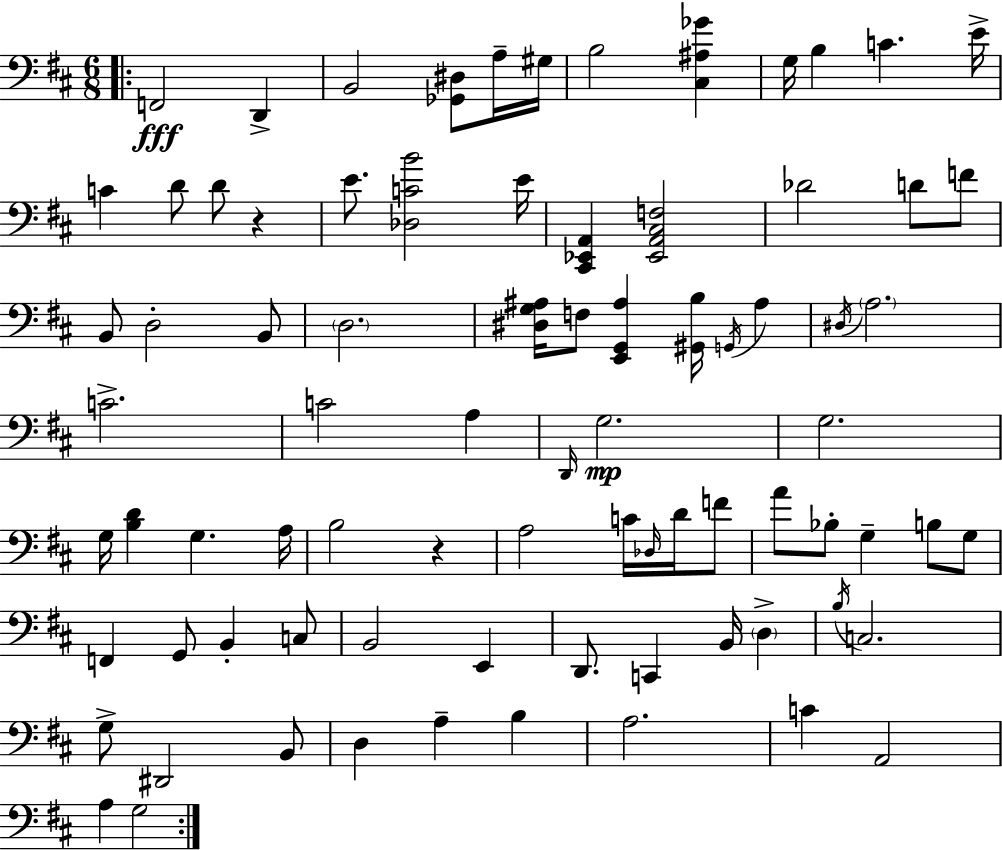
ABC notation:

X:1
T:
M:6/8
L:1/8
K:D clef=bass
|: !fff!=F,,4 !accent!D,,2 | B,,4 [_G,,^D,] !tenuto!A,/2 ^G,/2 | B,4 [C,^A,_G]2 | G,/2 B,2 =C3 !accent!E/2 |
=C2 D D z2 | E3/2 [_D,=CB]4 E/2 | [C,,_E,,A,,]2 [_E,,A,,C,=F,]4 | _D4 =D =F |
B,, .D,4 B,, | D,6 | [^D,G,^A,]/2 =F, [E,,G,,^A,]2 [^G,,B,]/2 {/=G,,/2} ^A,2 | {/^D,/2} A,6 |
!accent!=C6 | =C4 A,2 | {D,,/2} !mp!G,6 | G,6 |
G,/2 [B,D]2 G,3 A,/2 | B,4 z2 | A,4 =C/2 {_D,/2} =D/2 =F | A ._B, !tenuto!G,2 =B, G, |
=F,,2 G,, .B,,2 =C, | B,,4 E,,2 | D,,3/2 =C,,2 B,,/2 !accent!D,2 | {/B,/2} =C,6 |
!accent!G, ^D,,4 B,, | D,2 !tenuto!A,2 B,2 | A,6 | =C2 A,,4 |
A,2 G,4 :|